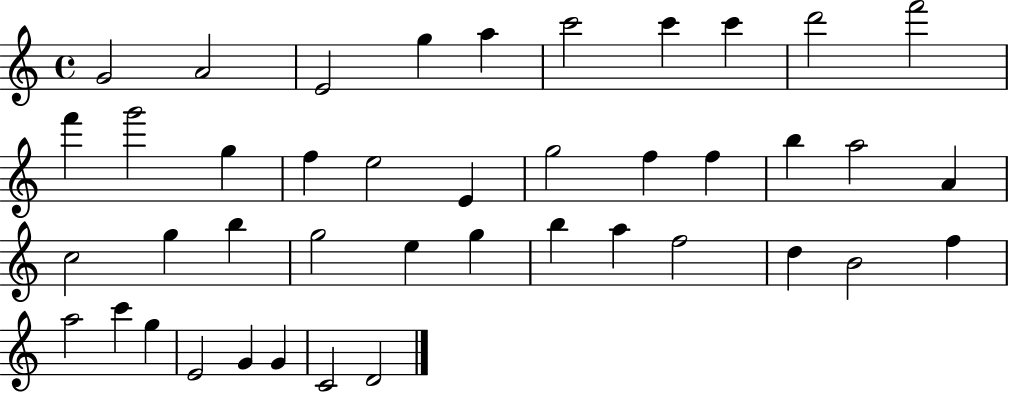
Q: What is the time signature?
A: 4/4